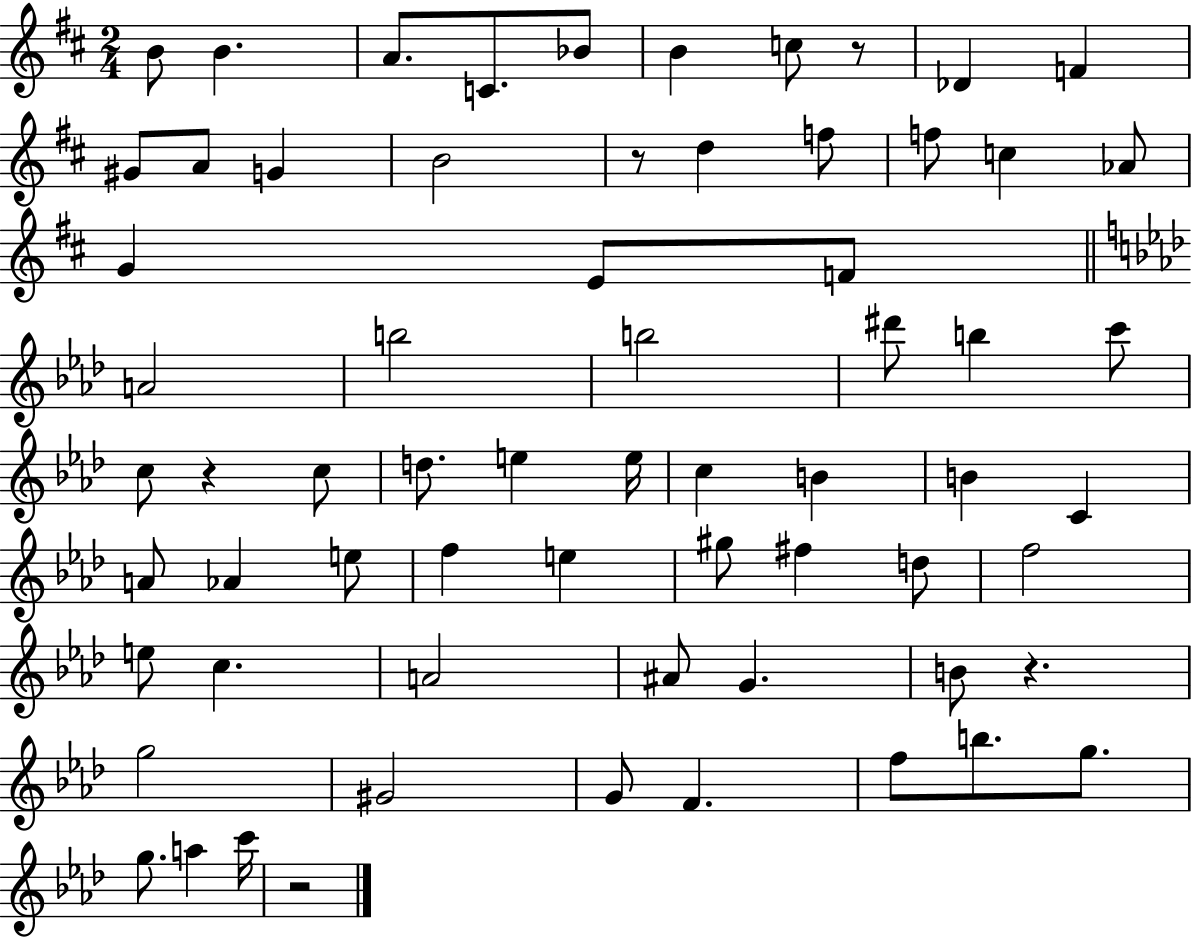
B4/e B4/q. A4/e. C4/e. Bb4/e B4/q C5/e R/e Db4/q F4/q G#4/e A4/e G4/q B4/h R/e D5/q F5/e F5/e C5/q Ab4/e G4/q E4/e F4/e A4/h B5/h B5/h D#6/e B5/q C6/e C5/e R/q C5/e D5/e. E5/q E5/s C5/q B4/q B4/q C4/q A4/e Ab4/q E5/e F5/q E5/q G#5/e F#5/q D5/e F5/h E5/e C5/q. A4/h A#4/e G4/q. B4/e R/q. G5/h G#4/h G4/e F4/q. F5/e B5/e. G5/e. G5/e. A5/q C6/s R/h